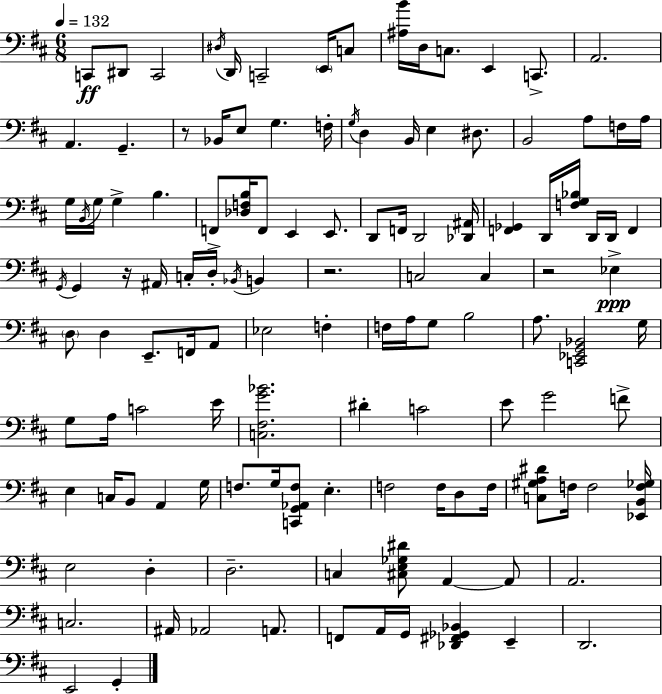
C2/e D#2/e C2/h {D#3/s} D2/s C2/h E2/s C3/e [A#3,B4]/s D3/s C3/e. E2/q C2/e. A2/h. A2/q. G2/q. R/e Bb2/s E3/e G3/q. F3/s {G3/s} D3/q B2/s E3/q D#3/e. B2/h A3/e F3/s A3/s G3/s {B2/s} G3/s G3/q B3/q. F2/e [Db3,F3,B3]/s F2/e E2/q E2/e. D2/e F2/s D2/h [Db2,A#2]/s [F2,Gb2]/q D2/s [F3,G3,Bb3]/s D2/s D2/s F2/q {G2/s} G2/q R/s A#2/s C3/s D3/s {Bb2/s} B2/q R/h. C3/h C3/q R/h Eb3/q D3/e D3/q E2/e. F2/s A2/e Eb3/h F3/q F3/s A3/s G3/e B3/h A3/e. [C2,Eb2,G2,Bb2]/h G3/s G3/e A3/s C4/h E4/s [C3,F#3,G4,Bb4]/h. D#4/q C4/h E4/e G4/h F4/e E3/q C3/s B2/e A2/q G3/s F3/e. G3/s [C2,G2,Ab2,F3]/e E3/q. F3/h F3/s D3/e F3/s [C3,G#3,A3,D#4]/e F3/s F3/h [Eb2,B2,F3,Gb3]/s E3/h D3/q D3/h. C3/q [C#3,E3,Gb3,D#4]/e A2/q A2/e A2/h. C3/h. A#2/s Ab2/h A2/e. F2/e A2/s G2/s [Db2,F#2,Gb2,Bb2]/q E2/q D2/h. E2/h G2/q